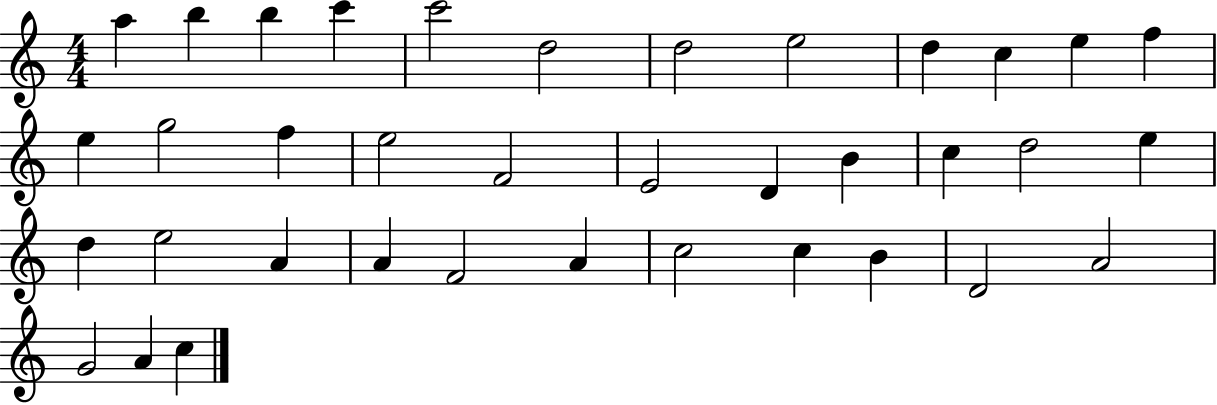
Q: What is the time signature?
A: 4/4